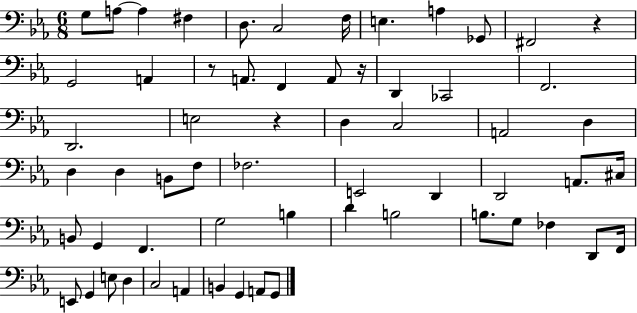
G3/e A3/e A3/q F#3/q D3/e. C3/h F3/s E3/q. A3/q Gb2/e F#2/h R/q G2/h A2/q R/e A2/e. F2/q A2/e R/s D2/q Cb2/h F2/h. D2/h. E3/h R/q D3/q C3/h A2/h D3/q D3/q D3/q B2/e F3/e Fb3/h. E2/h D2/q D2/h A2/e. C#3/s B2/e G2/q F2/q. G3/h B3/q D4/q B3/h B3/e. G3/e Fb3/q D2/e F2/s E2/e G2/q E3/e D3/q C3/h A2/q B2/q G2/q A2/e G2/e